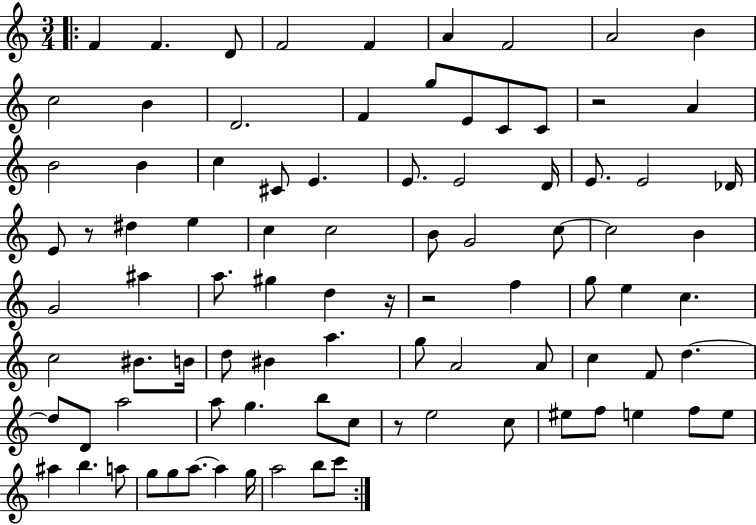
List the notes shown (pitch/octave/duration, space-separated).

F4/q F4/q. D4/e F4/h F4/q A4/q F4/h A4/h B4/q C5/h B4/q D4/h. F4/q G5/e E4/e C4/e C4/e R/h A4/q B4/h B4/q C5/q C#4/e E4/q. E4/e. E4/h D4/s E4/e. E4/h Db4/s E4/e R/e D#5/q E5/q C5/q C5/h B4/e G4/h C5/e C5/h B4/q G4/h A#5/q A5/e. G#5/q D5/q R/s R/h F5/q G5/e E5/q C5/q. C5/h B#4/e. B4/s D5/e B#4/q A5/q. G5/e A4/h A4/e C5/q F4/e D5/q. D5/e D4/e A5/h A5/e G5/q. B5/e C5/e R/e E5/h C5/e E#5/e F5/e E5/q F5/e E5/e A#5/q B5/q. A5/e G5/e G5/e A5/e. A5/q G5/s A5/h B5/e C6/e